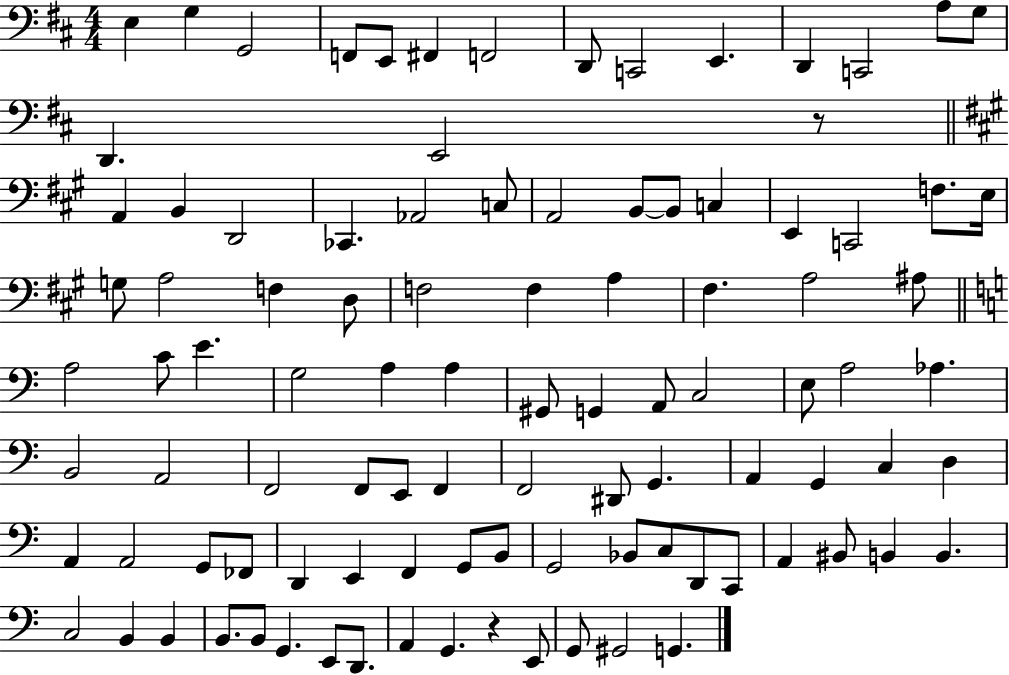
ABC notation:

X:1
T:
M:4/4
L:1/8
K:D clef=bass
E,2 G,2 G,,4 | =F,, E,, ^F,,2 =F,,4 | D,, =C,,4 E,,3 | D,,2 =C,,4 A, G, |
D,,3 E,,4 z ||
K:A clef=bass
A,,2 B,,2 D,,4 | _C,,3 _A,,4 =C, | A,,4 B,,- B,, =C,2 | E,,2 =C,,4 =F,3/2 E,/2 |
=G, A,4 =F,2 D, | =F,4 =F,2 A,2 | F,3 A,4 ^A, ||
K:C clef=bass
A,4 C E3 | G,4 A,2 A,2 | ^G,, =G,,2 A,, C,4 | E, A,4 _A,3 |
B,,4 A,,4 | F,,4 F,, E,, F,,2 | F,,4 ^D,, G,,3 | A,,2 G,,2 C,2 D,2 |
A,,2 A,,4 G,, _F,, | D,,2 E,,2 F,,2 G,, B,, | G,,4 _B,, C, D,, C,, | A,,2 ^B,, =B,,2 =B,,3 |
C,4 B,,2 B,,2 | B,,3/2 B,, G,,3 E,, D,,3/2 | A,,2 G,,3 z2 E,, | G,, ^G,,4 =G,,3 |]